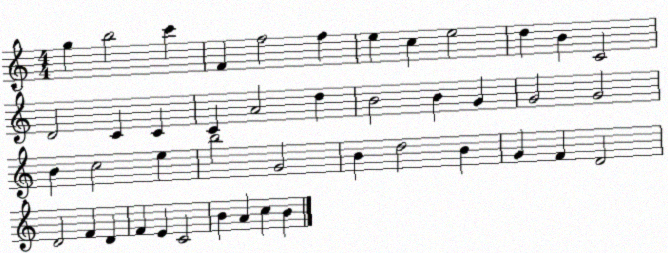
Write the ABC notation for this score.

X:1
T:
M:4/4
L:1/8
K:C
g2 b4 c'2 | F2 f4 f2 | e2 c2 e4 | d2 B2 C4 |
D4 C2 C2 | C2 A4 d2 | B4 B2 G2 | G4 G4 |
B2 c4 e2 | b4 G4 | B2 d4 B2 | G2 F2 D4 |
D4 F2 D2 | F2 E2 C4 | B2 A2 c2 B2 |]